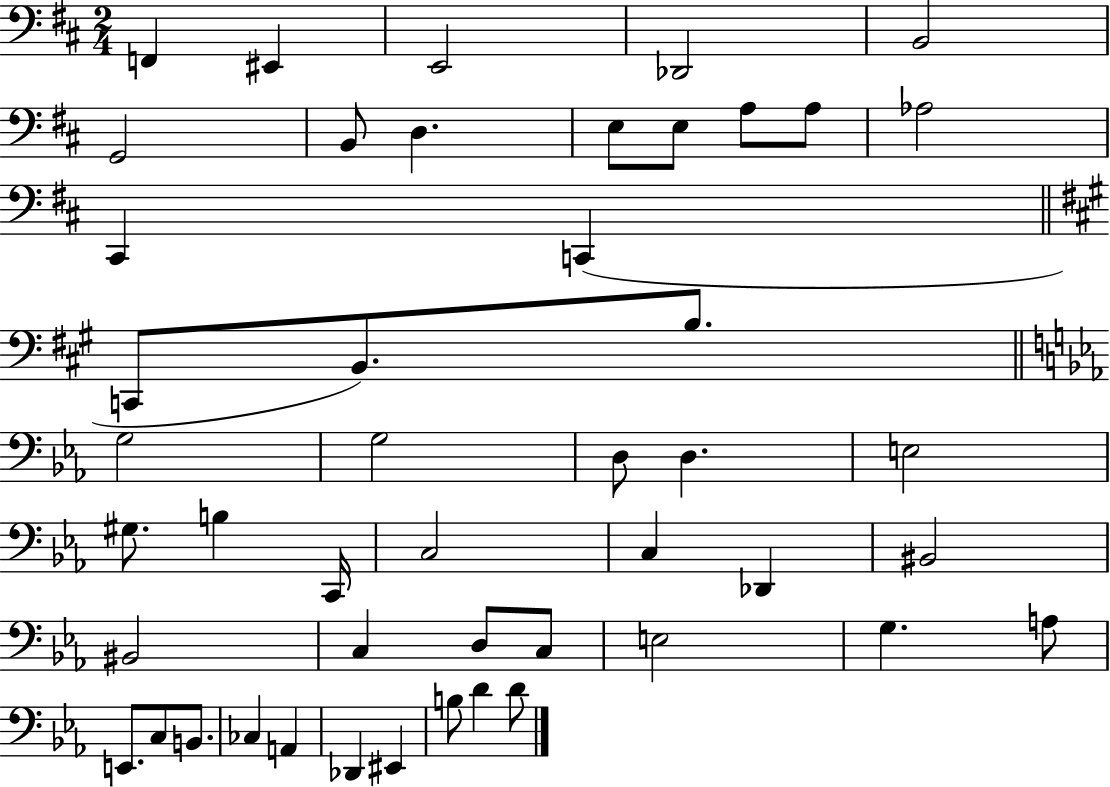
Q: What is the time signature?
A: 2/4